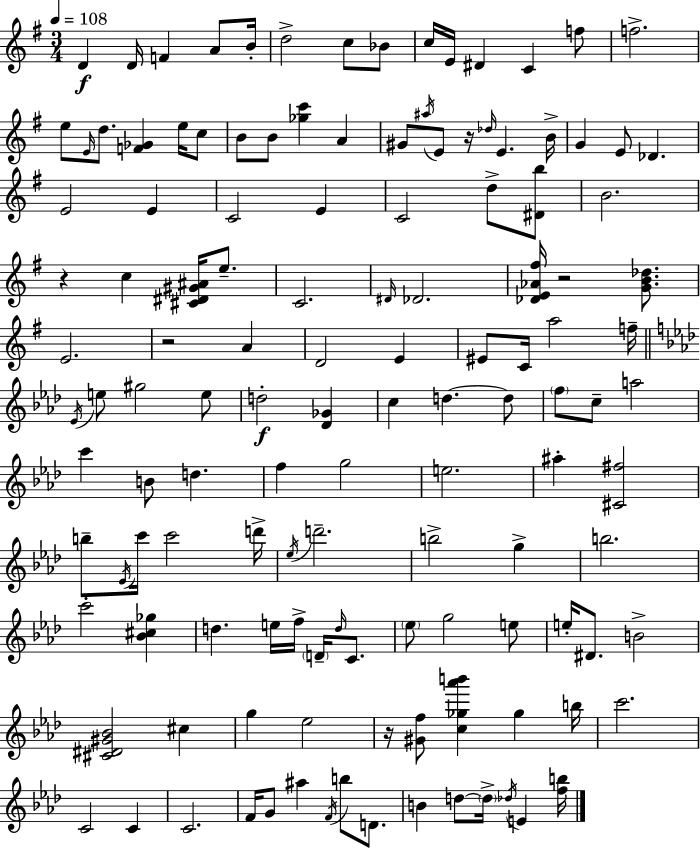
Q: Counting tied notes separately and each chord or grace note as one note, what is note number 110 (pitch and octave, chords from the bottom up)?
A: C6